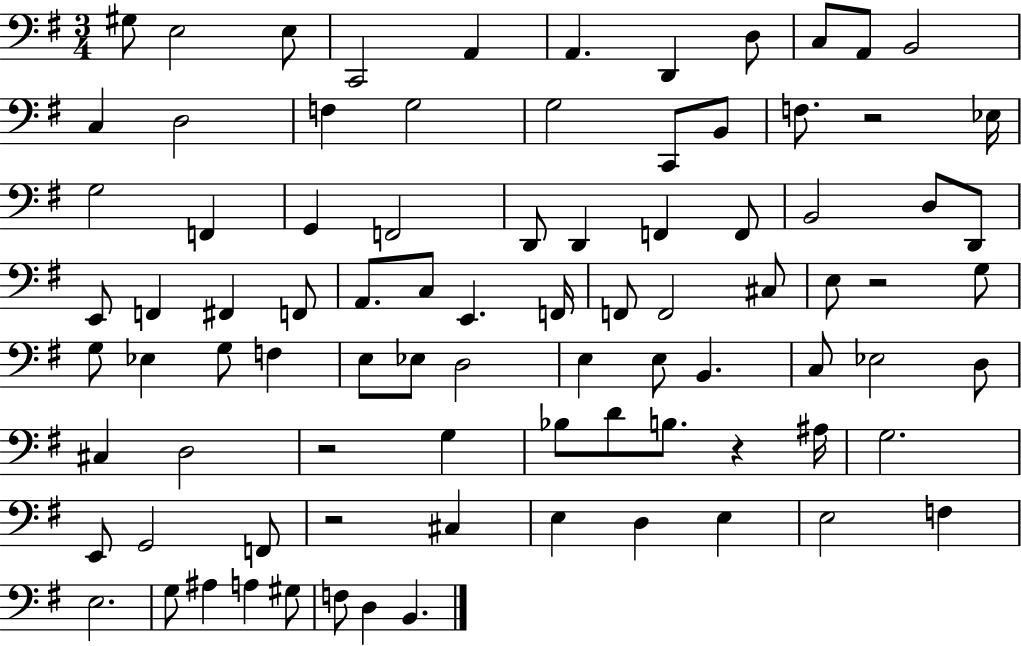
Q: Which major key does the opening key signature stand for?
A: G major